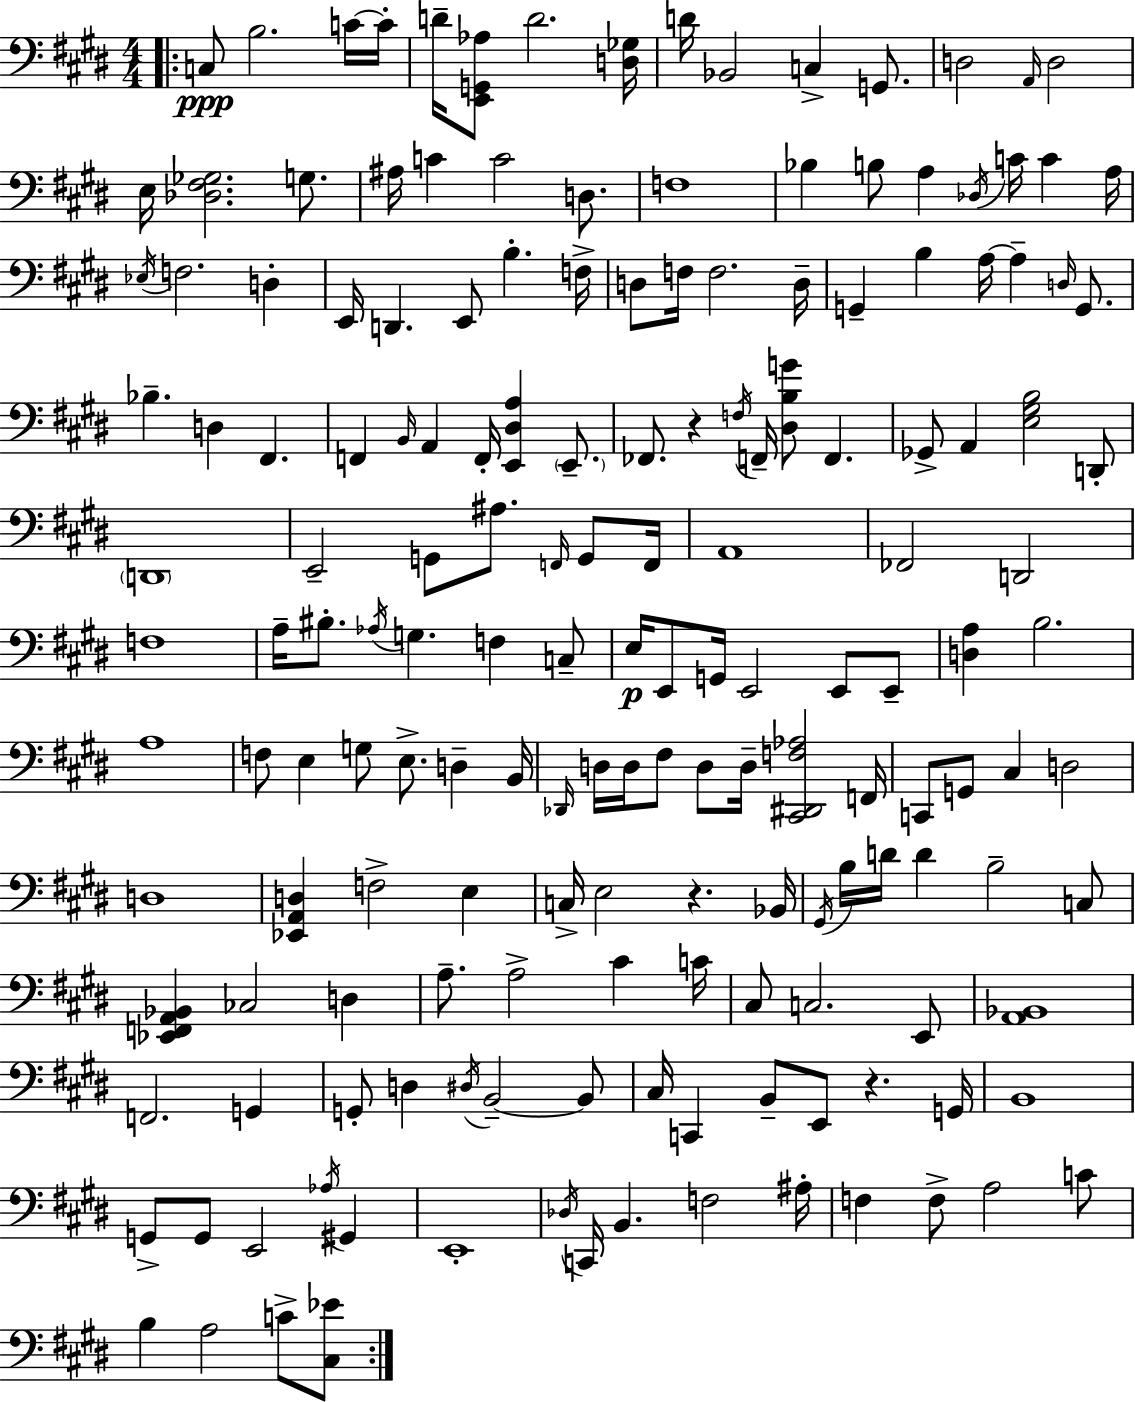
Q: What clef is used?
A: bass